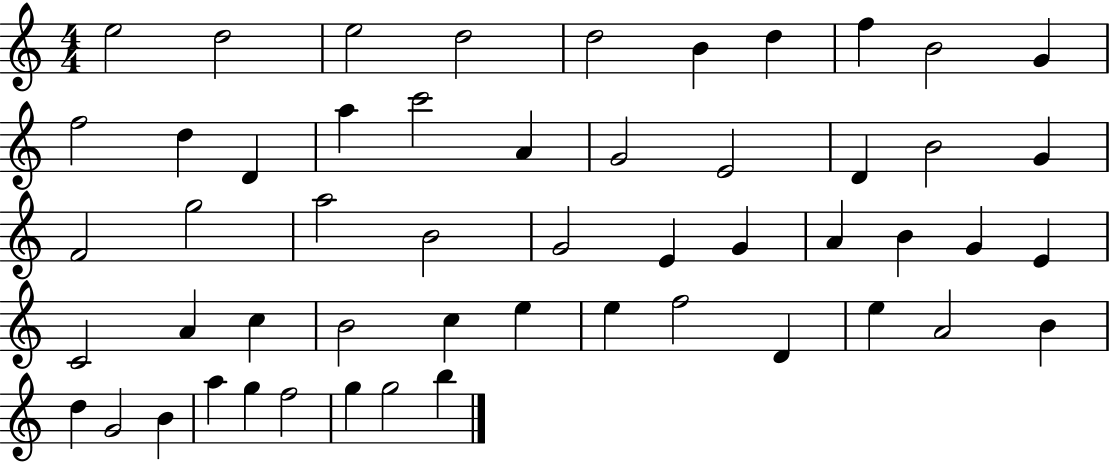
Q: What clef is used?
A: treble